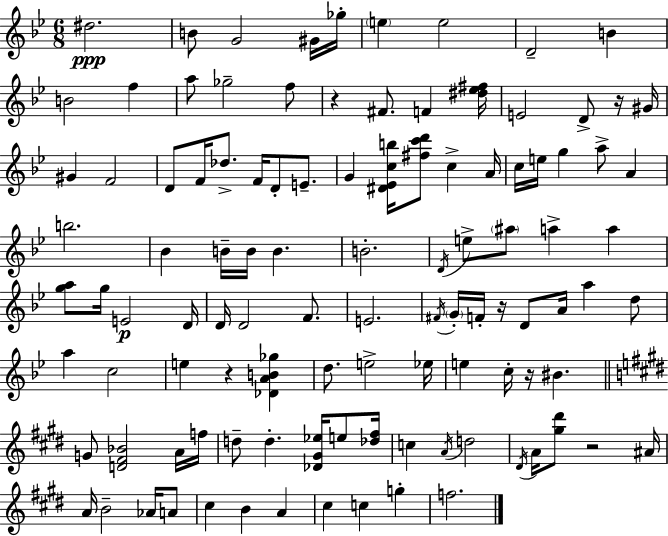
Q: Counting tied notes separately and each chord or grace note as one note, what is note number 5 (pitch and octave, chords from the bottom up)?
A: Gb5